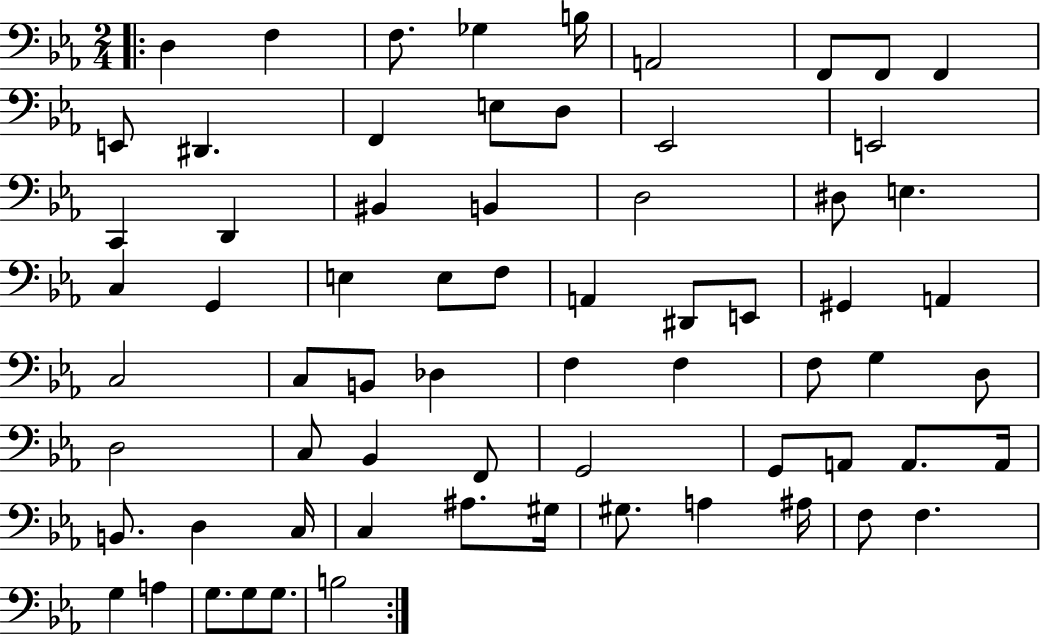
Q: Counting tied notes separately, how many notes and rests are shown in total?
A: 68